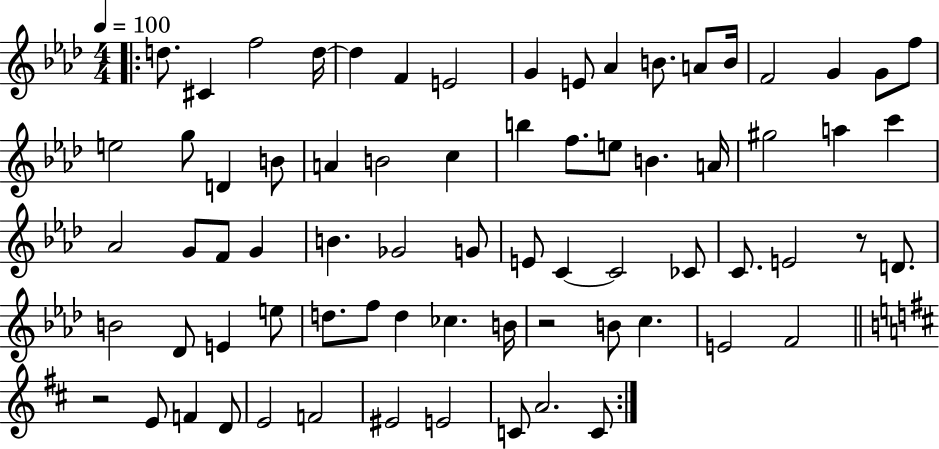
D5/e. C#4/q F5/h D5/s D5/q F4/q E4/h G4/q E4/e Ab4/q B4/e. A4/e B4/s F4/h G4/q G4/e F5/e E5/h G5/e D4/q B4/e A4/q B4/h C5/q B5/q F5/e. E5/e B4/q. A4/s G#5/h A5/q C6/q Ab4/h G4/e F4/e G4/q B4/q. Gb4/h G4/e E4/e C4/q C4/h Cb4/e C4/e. E4/h R/e D4/e. B4/h Db4/e E4/q E5/e D5/e. F5/e D5/q Cb5/q. B4/s R/h B4/e C5/q. E4/h F4/h R/h E4/e F4/q D4/e E4/h F4/h E#4/h E4/h C4/e A4/h. C4/e